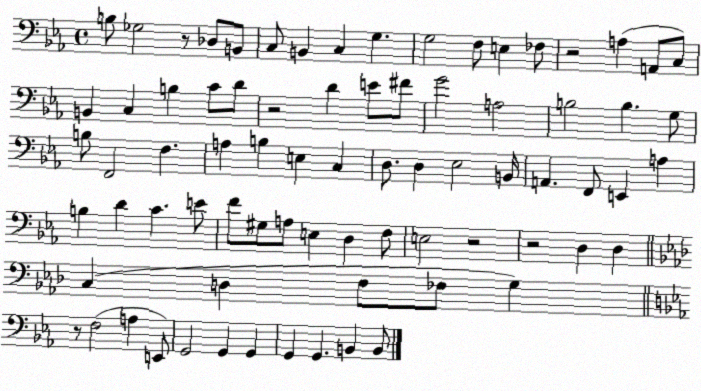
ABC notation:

X:1
T:
M:C
L:1/8
K:Eb clef=bass
=B, _G,4 z _D, =B,, | C, =B,,2 C,2 G,3 | G,4 F, =E,2 _F, | z4 (=A,2 =A,, C,) |
=B,,2 C,2 =B,2 C D | z4 D2 =E ^F | G4 =A,4 | =B,4 =B,3 G, |
=B, F,,4 F,3 | =A,2 =B,2 =E,2 C,2 | D,3/2 D,2 E,4 =B,,/2 | =A,,3 F,, =E,,2 =A,2 |
=B,2 D2 C3 =E | F ^G, =A, =E,2 D,2 F, | =E,4 z4 | z4 D,2 D,2 ||
K:Ab clef=bass
(C,2 =D,2 F, _F, G,2) ||
K:Cm clef=bass
z (F,4 =A,2 =E,,) | G,,4 G,,2 G,,2 | G,,2 G,,3 =B,,2 =B,, |]